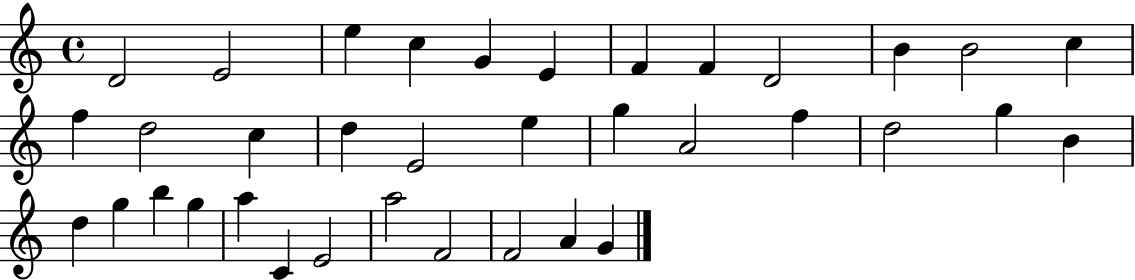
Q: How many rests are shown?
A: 0